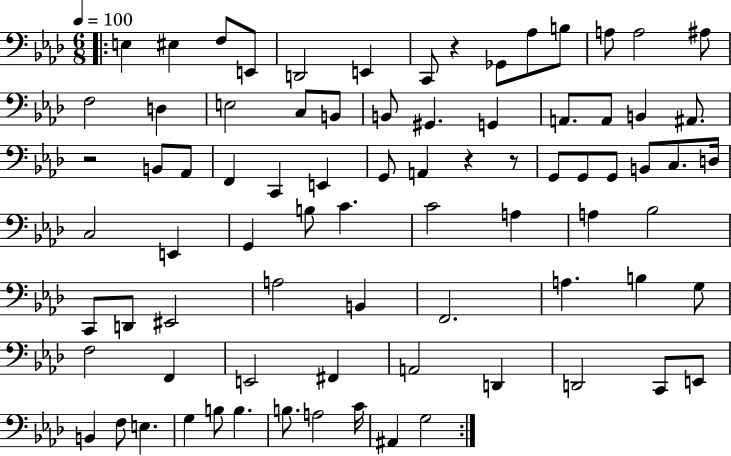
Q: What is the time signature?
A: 6/8